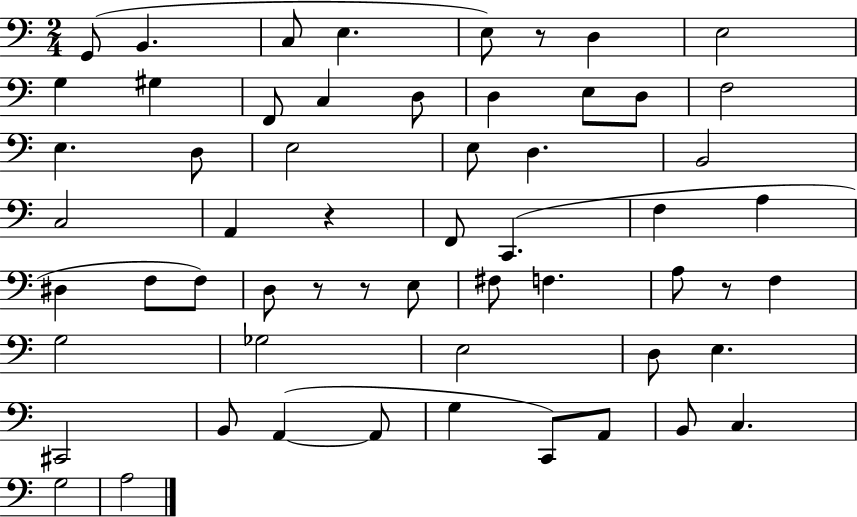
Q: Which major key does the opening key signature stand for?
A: C major